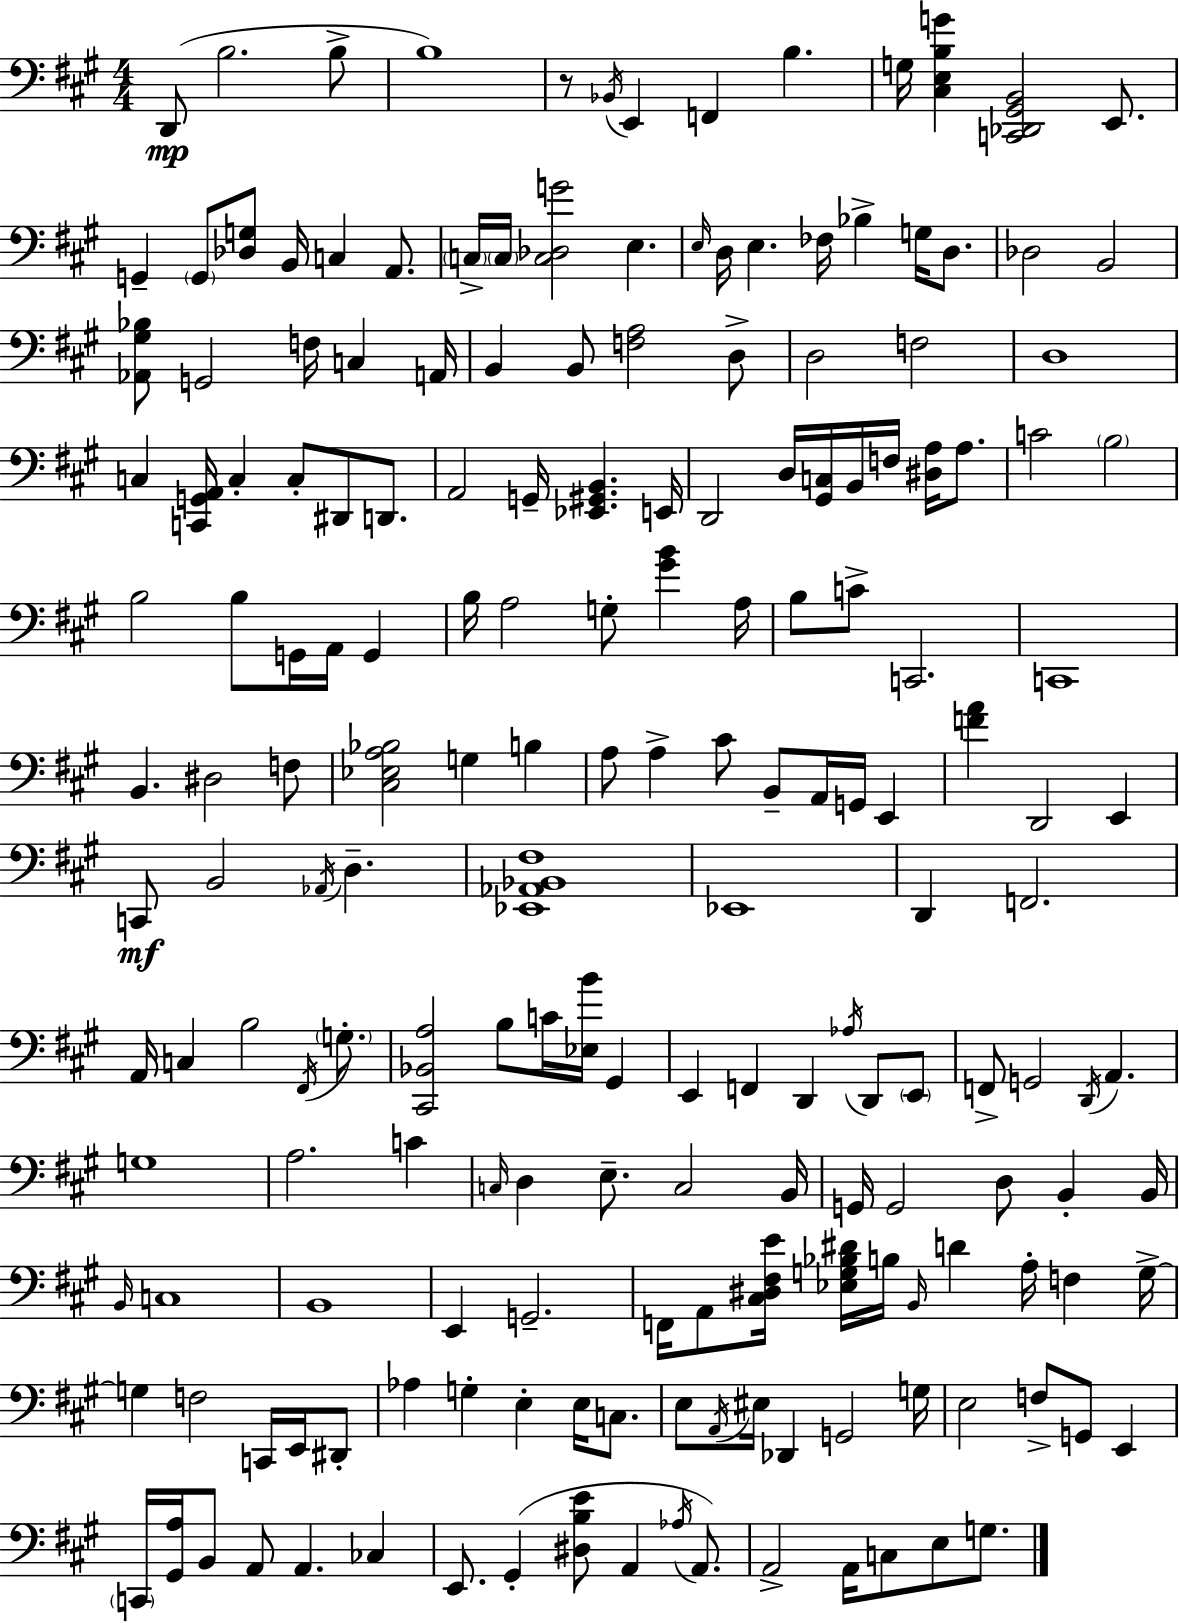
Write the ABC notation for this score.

X:1
T:
M:4/4
L:1/8
K:A clef=bass
(!mp!D,, B,6 !accent!B, | B,8) | z {/_B,,/2} E,,2 =F,,2 =B,3 | =G,/2 [C,E,B,=G]2 [=C,,_D,,^G,,B,,]4 E,,3/2 |
!tenuto!=G,,2 =G,, [_D,=G,] B,,/2 =C,2 A,,3/2 | !accent!=C,/2 =C,/2 [=C,_D,=G]4 E,3 | {E,/2} D,/2 E,3 _F,/2 !accent!_B,2 =G,/2 D,3/2 | _D,4 B,,4 |
[_A,,G,_B,] =G,,4 =F,/2 =C,2 =A,,/2 | B,,2 B,, [=F,A,]4 !accent!D, | D,4 =F,4 | D,8 |
=C,2 [=C,,=G,,A,,]/2 .=C,2 .=C, ^D,, =D,,3/2 | A,,4 !tenuto!=G,,/2 [_E,,^G,,B,,]3 =E,,/2 | D,,4 D,/2 [G,,=C,]/2 B,,/2 =F,/2 [^D,A,]/2 A,3/2 | =C4 B,4 |
B,4 B, =G,,/2 A,,/2 =G,,2 | B,/2 A,4 .=G, [^GB]2 A,/2 | B, !accent!=C =C,,6 | =C,,8 |
B,,3 ^D,4 =F, | [C,_E,A,_B,]4 =G,2 =B,2 | A, !accent!A,2 C !tenuto!B,, A,,/2 =G,,/2 E,,2 | [=FA]2 D,,4 E,,2 |
!mf!=C,, B,,4 {/_A,,/2} !tenuto!D,3 | [_E,,_A,,_B,,F,]8 | _E,,8 | D,,2 =F,,6 |
A,,/2 =C,2 B,4 {/F,,/2} .=G,3/2 | [C,,_B,,A,]4 =B, =C/2 [_E,=B]/2 G,,2 | E,,2 =F,,2 D,,2 {/_A,/2} D,, E,, | !accent!=F,, =G,,4 {/D,,/2} A,,3 |
=G,8 | A,6 =C2 | {=C,/2} D,2 !tenuto!E,3/2 =C,4 B,,/2 | =G,,/2 =G,,4 D, .B,,2 B,,/2 |
{B,,/2} =C,8 | B,,8 | E,,2 !tenuto!=G,,6 | =F,,/2 A,, [C,^D,^F,E]/2 [_E,=G,_B,^D]/2 =B,/2 {=B,,/2} =D2 .A,/2 =F,2 !accent!=G,/2- |
=G,2 =F,4 =C,,/2 E,,/2 .^D,, | _A,2 .=G,2 .E,2 E,/2 =C,3/2 | E, {/A,,/2} ^E,/2 _D,,2 =G,,4 =G,/2 | E,4 !accent!=F, =G,, E,,2 |
=C,,/2 [G,,A,]/2 B,, A,, A,,3 _C,2 | E,,3/2 (.G,,2 [^D,B,E] A,,2 {/_A,/2} =A,,3/2) | !accent!A,,4 A,,/2 =C, E, =G,3/2 |]